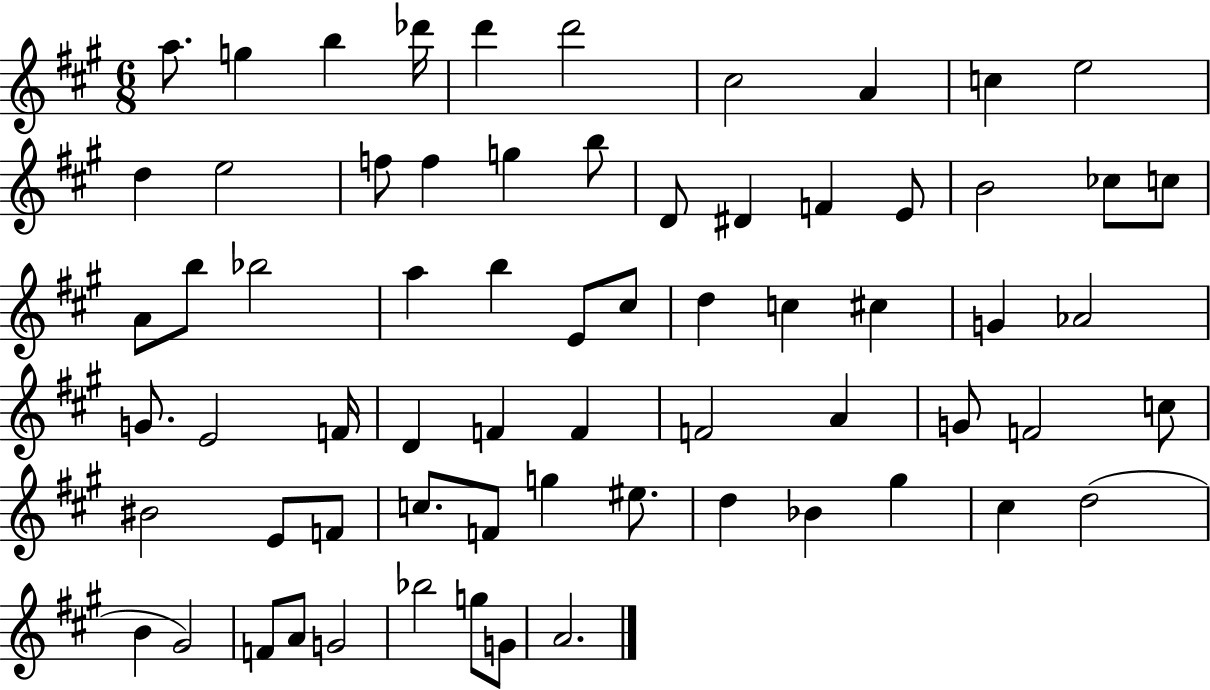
A5/e. G5/q B5/q Db6/s D6/q D6/h C#5/h A4/q C5/q E5/h D5/q E5/h F5/e F5/q G5/q B5/e D4/e D#4/q F4/q E4/e B4/h Cb5/e C5/e A4/e B5/e Bb5/h A5/q B5/q E4/e C#5/e D5/q C5/q C#5/q G4/q Ab4/h G4/e. E4/h F4/s D4/q F4/q F4/q F4/h A4/q G4/e F4/h C5/e B#4/h E4/e F4/e C5/e. F4/e G5/q E#5/e. D5/q Bb4/q G#5/q C#5/q D5/h B4/q G#4/h F4/e A4/e G4/h Bb5/h G5/e G4/e A4/h.